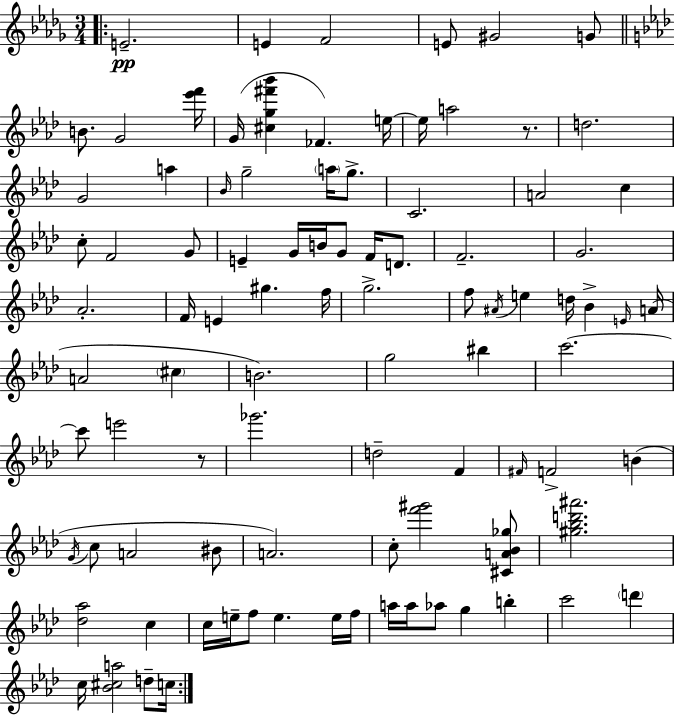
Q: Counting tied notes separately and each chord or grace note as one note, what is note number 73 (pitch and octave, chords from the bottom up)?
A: [Db5,Ab5]